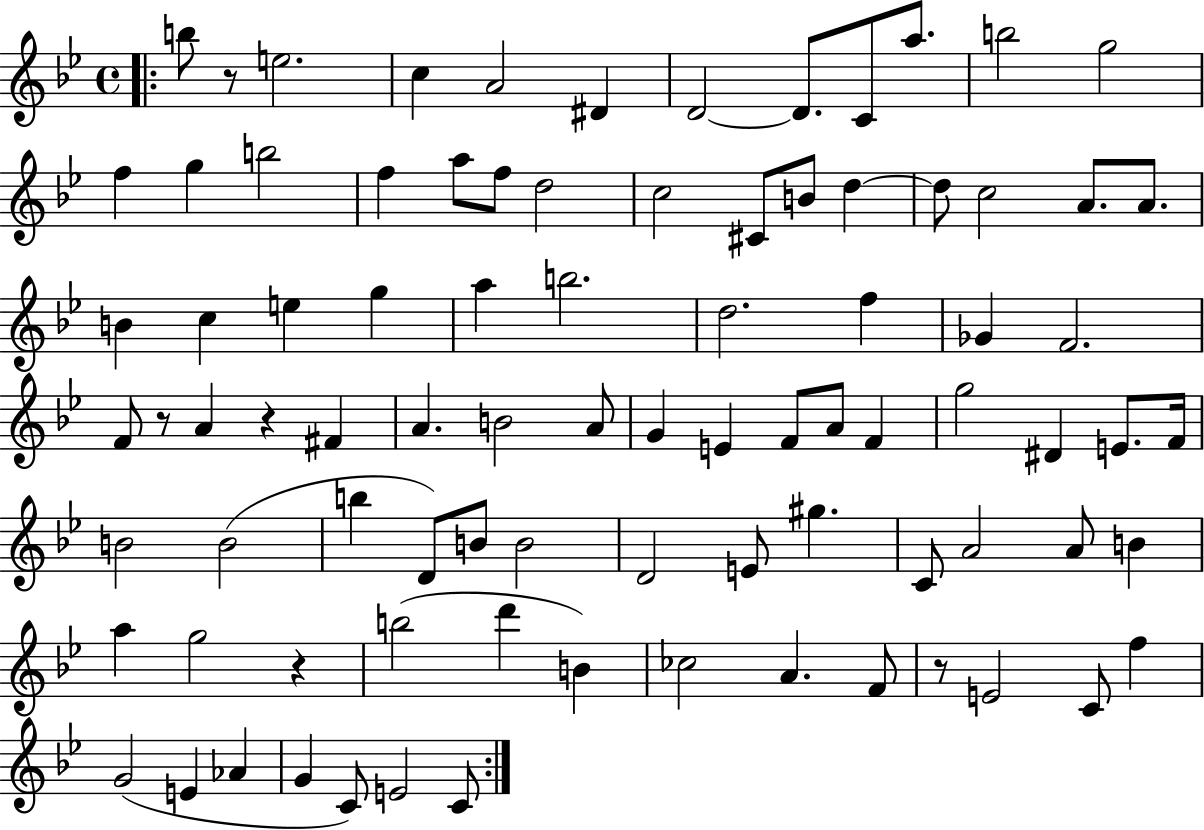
B5/e R/e E5/h. C5/q A4/h D#4/q D4/h D4/e. C4/e A5/e. B5/h G5/h F5/q G5/q B5/h F5/q A5/e F5/e D5/h C5/h C#4/e B4/e D5/q D5/e C5/h A4/e. A4/e. B4/q C5/q E5/q G5/q A5/q B5/h. D5/h. F5/q Gb4/q F4/h. F4/e R/e A4/q R/q F#4/q A4/q. B4/h A4/e G4/q E4/q F4/e A4/e F4/q G5/h D#4/q E4/e. F4/s B4/h B4/h B5/q D4/e B4/e B4/h D4/h E4/e G#5/q. C4/e A4/h A4/e B4/q A5/q G5/h R/q B5/h D6/q B4/q Cb5/h A4/q. F4/e R/e E4/h C4/e F5/q G4/h E4/q Ab4/q G4/q C4/e E4/h C4/e